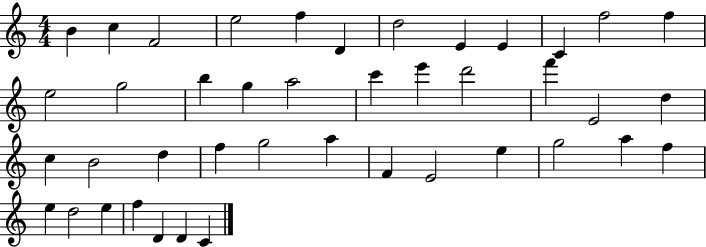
X:1
T:
M:4/4
L:1/8
K:C
B2 c2 F4 | e4 f2 D2 | d4 E2 E2 | C2 f4 f2 |
e4 g4 | b2 g2 a4 | c'2 e'2 d'4 | f'2 E4 d2 |
c2 B4 d2 | f2 g4 a2 | F2 E4 e2 | g4 a2 f2 |
e2 d4 e2 | f2 D2 D2 C2 |]